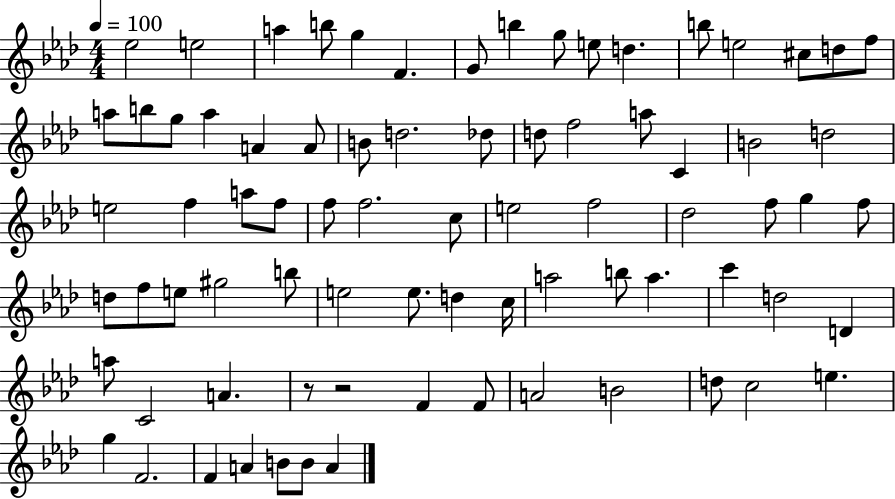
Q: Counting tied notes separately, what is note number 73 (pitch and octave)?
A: A4